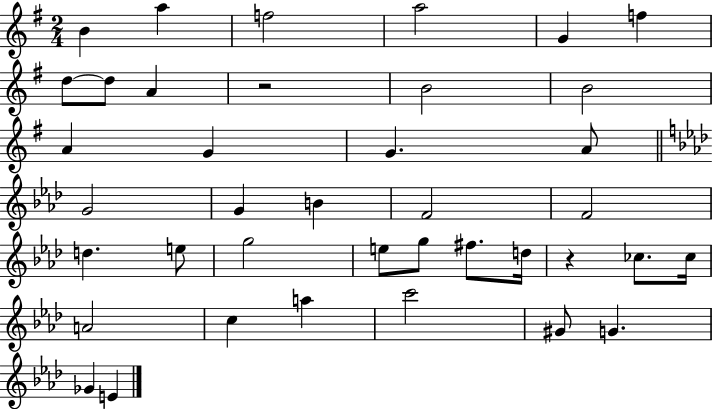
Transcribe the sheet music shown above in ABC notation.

X:1
T:
M:2/4
L:1/8
K:G
B2 a2 | =f4 | a4 | G2 =f2 |
d- d A2 | z4 | B4 | B4 |
A2 G2 | G3 A ||
K:Ab
G4 | G2 =B2 | F4 | F4 |
=d3 =e | g4 | =e g ^f3/2 =d/2 | z2 _c3/2 _c/2 |
=A4 | c2 =a2 | c'4 | ^G =G3 |
_G2 =E2 |]